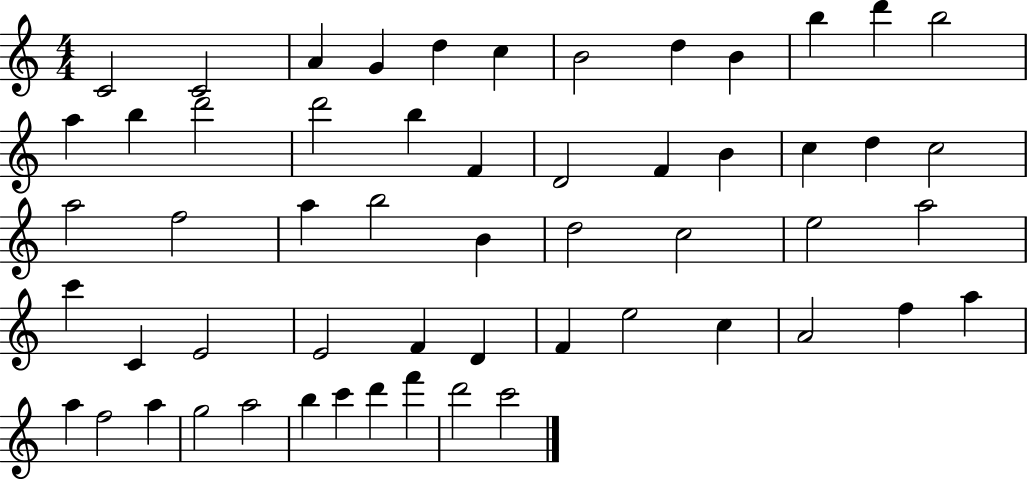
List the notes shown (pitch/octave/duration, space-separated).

C4/h C4/h A4/q G4/q D5/q C5/q B4/h D5/q B4/q B5/q D6/q B5/h A5/q B5/q D6/h D6/h B5/q F4/q D4/h F4/q B4/q C5/q D5/q C5/h A5/h F5/h A5/q B5/h B4/q D5/h C5/h E5/h A5/h C6/q C4/q E4/h E4/h F4/q D4/q F4/q E5/h C5/q A4/h F5/q A5/q A5/q F5/h A5/q G5/h A5/h B5/q C6/q D6/q F6/q D6/h C6/h